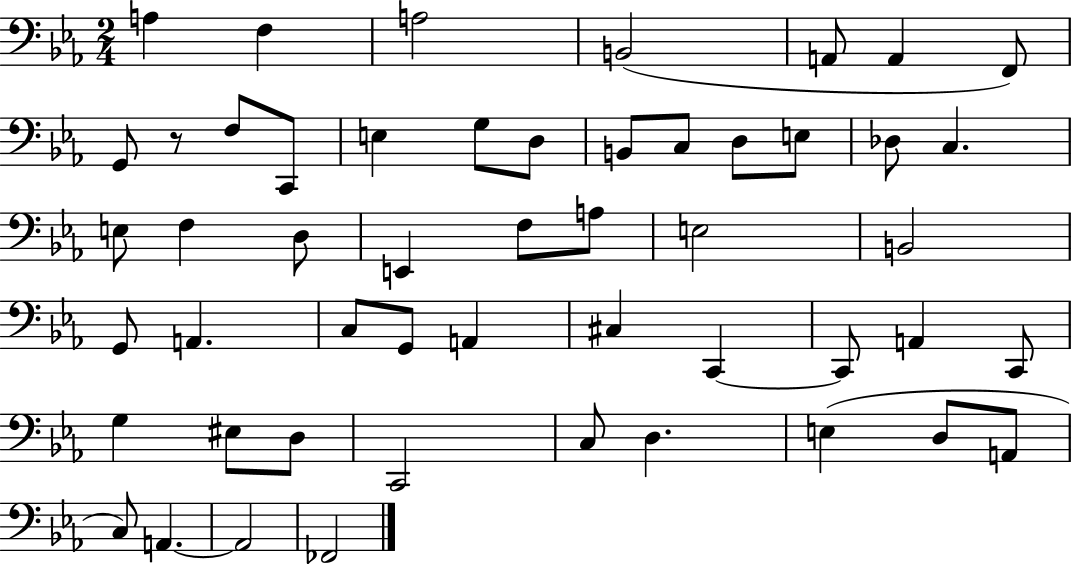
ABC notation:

X:1
T:
M:2/4
L:1/8
K:Eb clef=bass
=A,2 F,2 | =A,4 | (=B,,4 | =A,, =A,,2 F,,) |
G,, z F, C,, | =E,2 G, D, | =B,, C, D, =E, | _D, C,3 |
=E, F,2 D, | =E,,2 F, =A, | =E,4 | =B,,4 |
G,, =A,,3 | C, G,, =A,,2 | ^C,2 =C,,2- | C,, =A,,2 C,, |
G,2 ^E, D, | C,,4 | C, D,3 | (=E,2 D, =A,, |
C,) =A,,3- | =A,,4 | _F,,4 |]